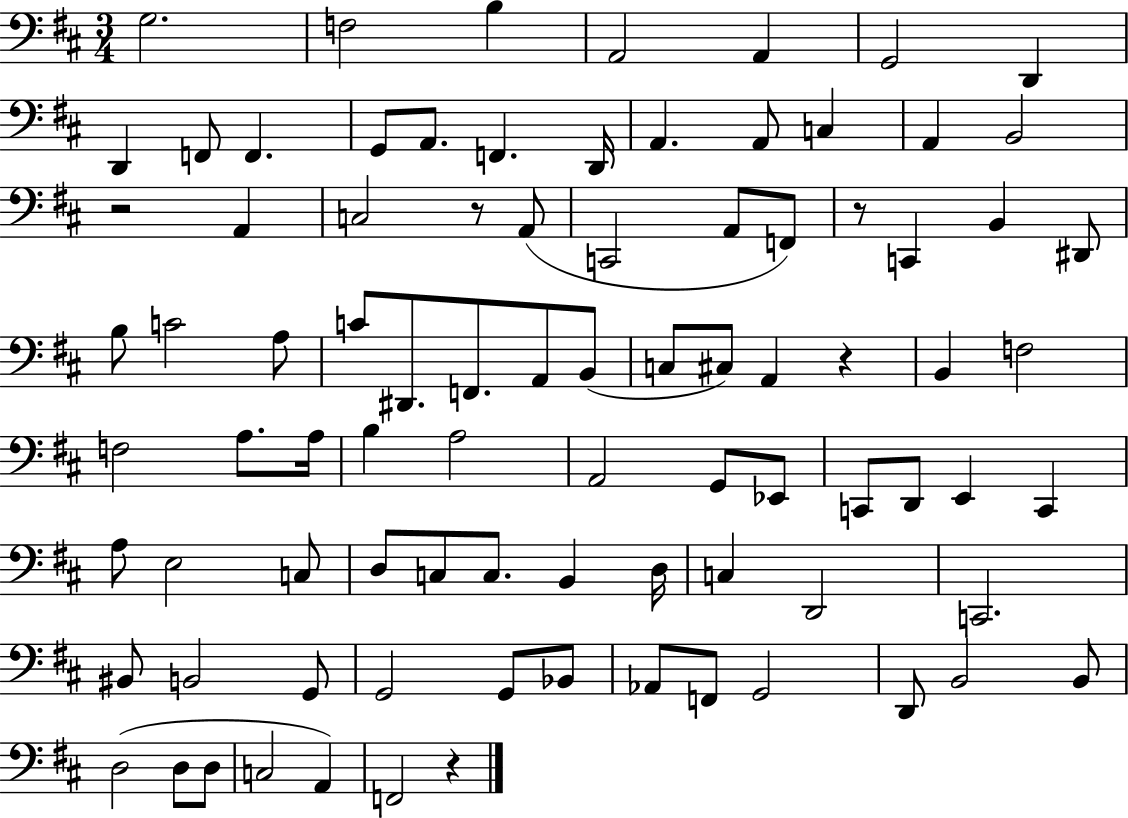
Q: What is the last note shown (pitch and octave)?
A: F2